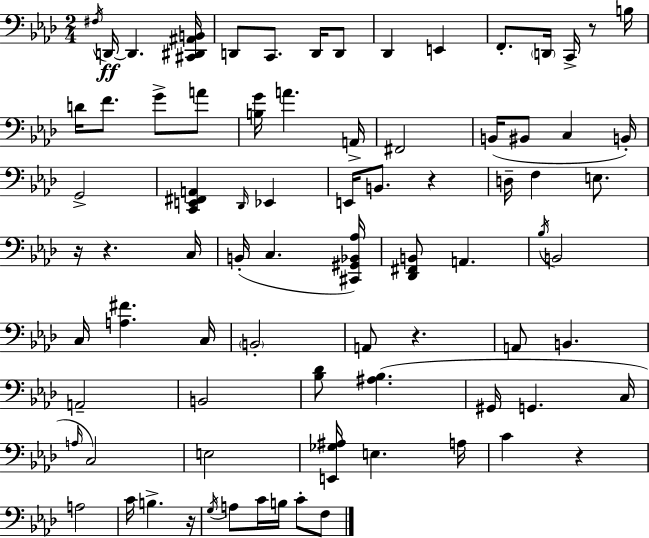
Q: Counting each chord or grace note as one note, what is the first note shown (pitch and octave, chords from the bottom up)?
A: F#3